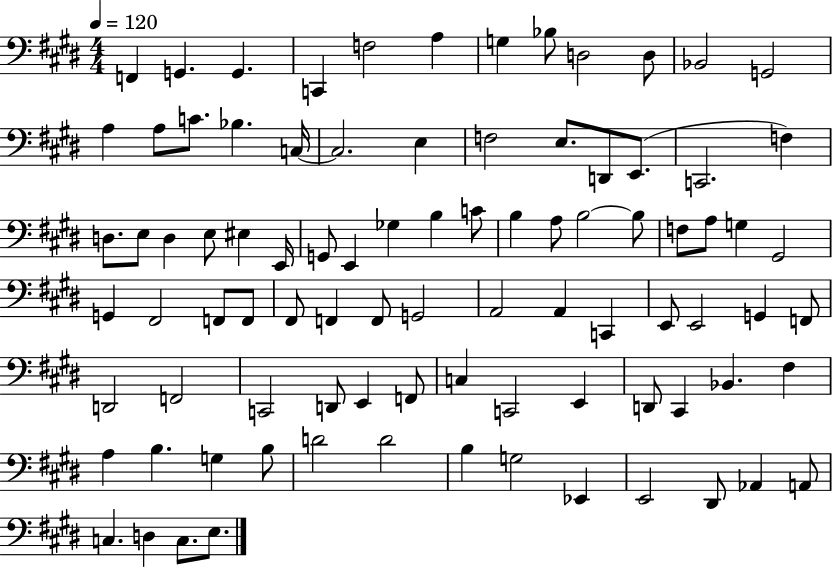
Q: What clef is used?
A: bass